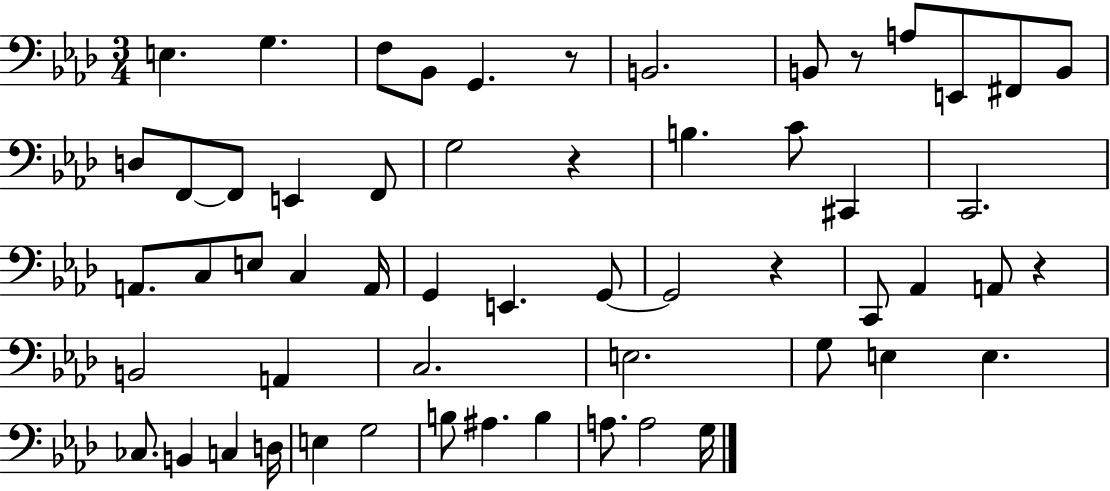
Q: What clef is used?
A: bass